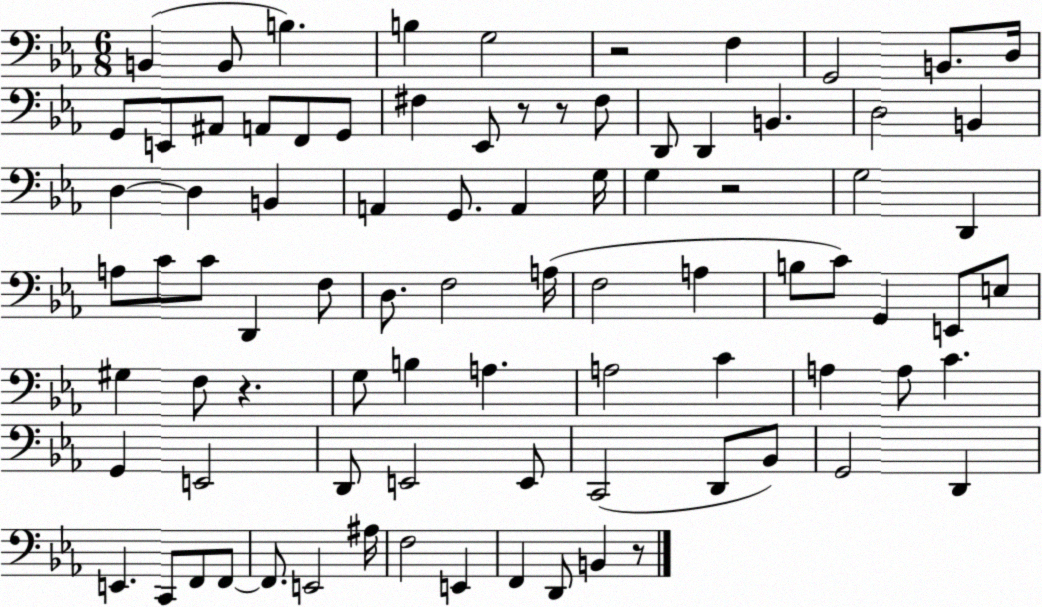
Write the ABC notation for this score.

X:1
T:
M:6/8
L:1/8
K:Eb clef=bass
(=B,,2 =B,, =B,3) | =B,2 G,4 | z4 F,2 | G,,4 =B,,3/2 D,/2 |
G,, =E,, ^A,, =A,, F,, G,, | ^F,2 E,, z z ^F, | D,, D,,2 =B,,3 | D,4 =B,,2 |
D,2- D,2 =B,,2 | =A,,2 G,,3/2 =A,,2 G,/2 | G,2 z4 | G,4 D,,2 |
=A, C C D,,2 F, | D,3/2 F,4 (=A,/2 | F,4 =A,2 | =B, C) G,,2 =E,, =E, |
^G,2 F, z3 | G, =B,2 =A,3 | =A,4 C2 | =A,2 =A, C3 |
G,,2 =E,,4 | D,, =E,,4 =E,, | (C,,4 D,, B,,) | G,,4 D,,2 |
=E,,3 C,, F,, F,,- | F,,3/2 =E,,4 ^A,/2 | F,4 =E,,2 | F,,2 D,, =B,,2 z |]